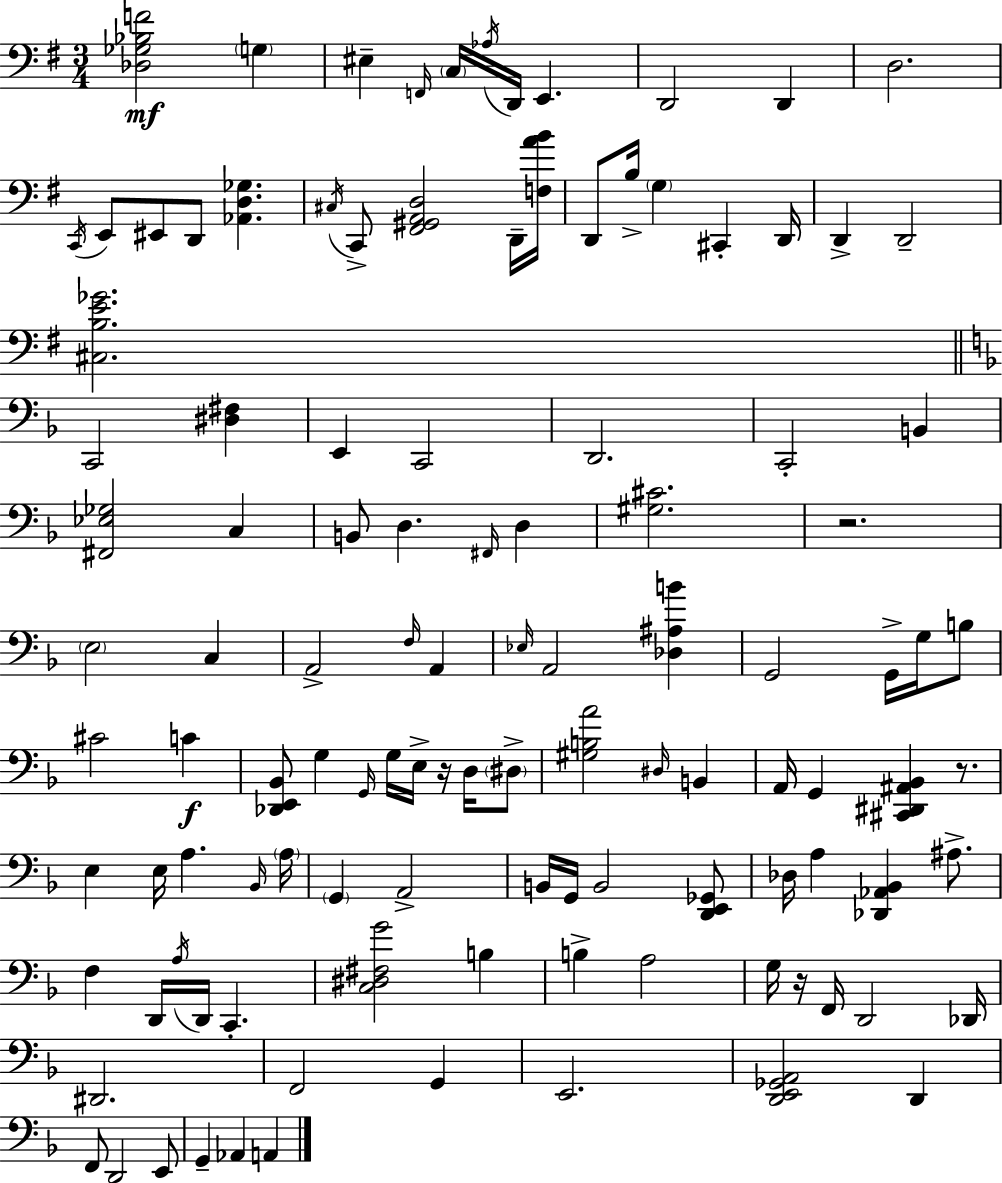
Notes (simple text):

[Db3,Gb3,Bb3,F4]/h G3/q E#3/q {F2/s} C3/s {Ab3/s} D2/s E2/q. D2/h D2/q D3/h. {C2/s} E2/e E#2/e D2/e [Ab2,D3,Gb3]/q. {C#3/s} C2/e [F#2,G#2,A2,D3]/h D2/s [F3,A4,B4]/s D2/e B3/s G3/q C#2/q D2/s D2/q D2/h [C#3,B3,E4,Gb4]/h. C2/h [D#3,F#3]/q E2/q C2/h D2/h. C2/h B2/q [F#2,Eb3,Gb3]/h C3/q B2/e D3/q. {F#2/s} D3/q [G#3,C#4]/h. R/h. E3/h C3/q A2/h {F3/s} A2/q {Eb3/s} A2/h [Db3,A#3,B4]/q G2/h G2/s G3/s B3/e C#4/h C4/q [Db2,E2,Bb2]/e G3/q {G2/s} G3/s E3/s R/s D3/s D#3/e [G#3,B3,A4]/h {D#3/s} B2/q A2/s G2/q [C#2,D#2,A#2,Bb2]/q R/e. E3/q E3/s A3/q. {Bb2/s} A3/s G2/q A2/h B2/s G2/s B2/h [D2,E2,Gb2]/e Db3/s A3/q [Db2,Ab2,Bb2]/q A#3/e. F3/q D2/s {A3/s} D2/s C2/q. [C3,D#3,F#3,G4]/h B3/q B3/q A3/h G3/s R/s F2/s D2/h Db2/s D#2/h. F2/h G2/q E2/h. [D2,E2,Gb2,A2]/h D2/q F2/e D2/h E2/e G2/q Ab2/q A2/q